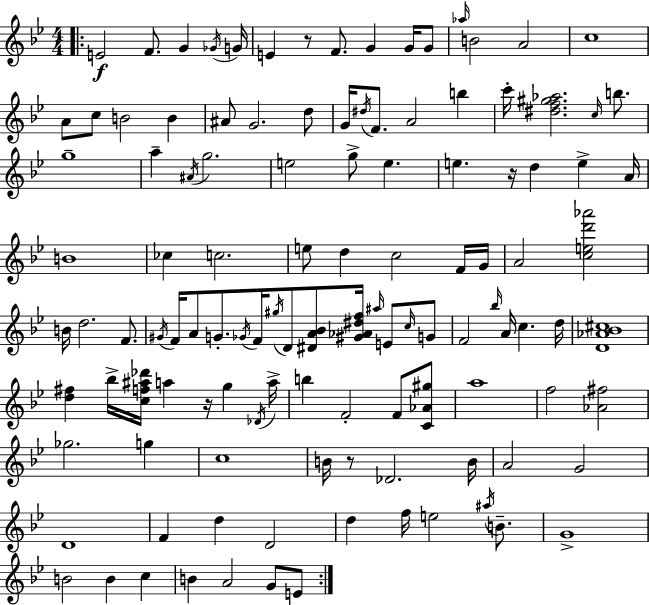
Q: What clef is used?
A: treble